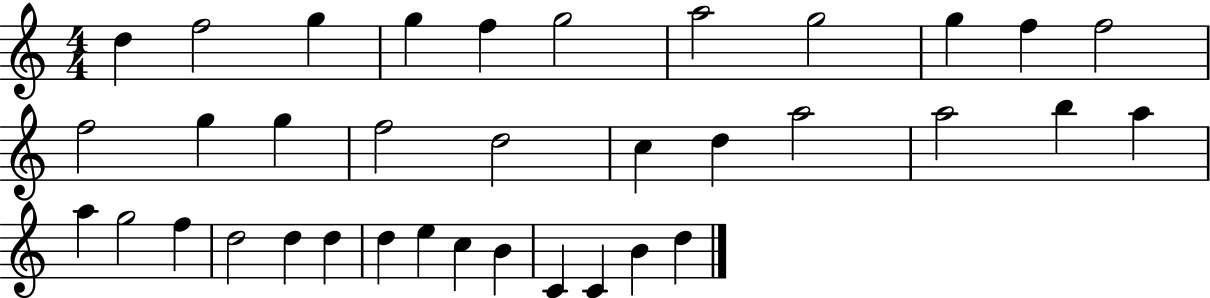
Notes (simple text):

D5/q F5/h G5/q G5/q F5/q G5/h A5/h G5/h G5/q F5/q F5/h F5/h G5/q G5/q F5/h D5/h C5/q D5/q A5/h A5/h B5/q A5/q A5/q G5/h F5/q D5/h D5/q D5/q D5/q E5/q C5/q B4/q C4/q C4/q B4/q D5/q